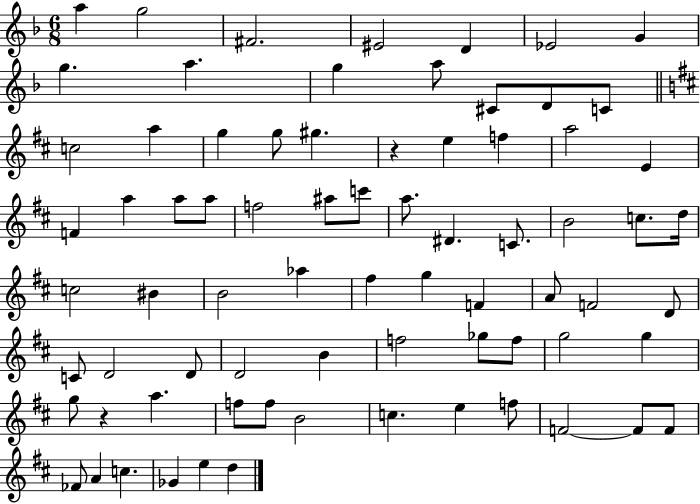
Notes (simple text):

A5/q G5/h F#4/h. E#4/h D4/q Eb4/h G4/q G5/q. A5/q. G5/q A5/e C#4/e D4/e C4/e C5/h A5/q G5/q G5/e G#5/q. R/q E5/q F5/q A5/h E4/q F4/q A5/q A5/e A5/e F5/h A#5/e C6/e A5/e. D#4/q. C4/e. B4/h C5/e. D5/s C5/h B#4/q B4/h Ab5/q F#5/q G5/q F4/q A4/e F4/h D4/e C4/e D4/h D4/e D4/h B4/q F5/h Gb5/e F5/e G5/h G5/q G5/e R/q A5/q. F5/e F5/e B4/h C5/q. E5/q F5/e F4/h F4/e F4/e Fb4/e A4/q C5/q. Gb4/q E5/q D5/q